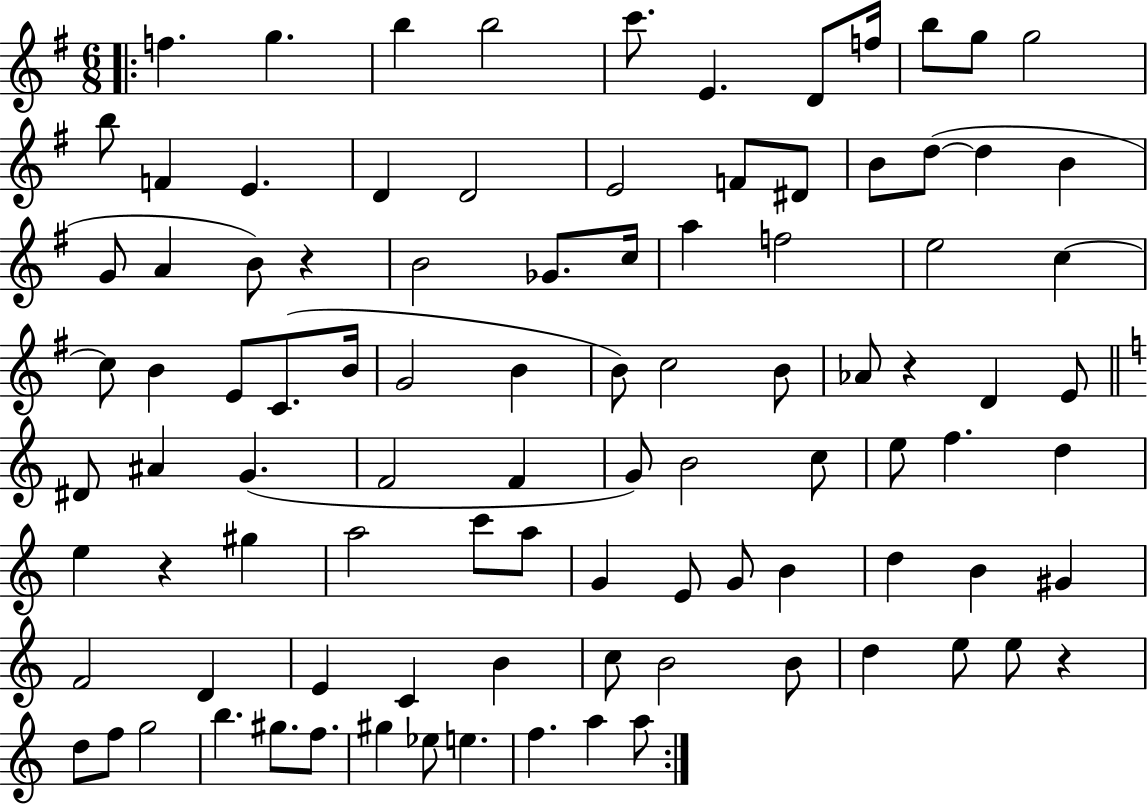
F5/q. G5/q. B5/q B5/h C6/e. E4/q. D4/e F5/s B5/e G5/e G5/h B5/e F4/q E4/q. D4/q D4/h E4/h F4/e D#4/e B4/e D5/e D5/q B4/q G4/e A4/q B4/e R/q B4/h Gb4/e. C5/s A5/q F5/h E5/h C5/q C5/e B4/q E4/e C4/e. B4/s G4/h B4/q B4/e C5/h B4/e Ab4/e R/q D4/q E4/e D#4/e A#4/q G4/q. F4/h F4/q G4/e B4/h C5/e E5/e F5/q. D5/q E5/q R/q G#5/q A5/h C6/e A5/e G4/q E4/e G4/e B4/q D5/q B4/q G#4/q F4/h D4/q E4/q C4/q B4/q C5/e B4/h B4/e D5/q E5/e E5/e R/q D5/e F5/e G5/h B5/q. G#5/e. F5/e. G#5/q Eb5/e E5/q. F5/q. A5/q A5/e